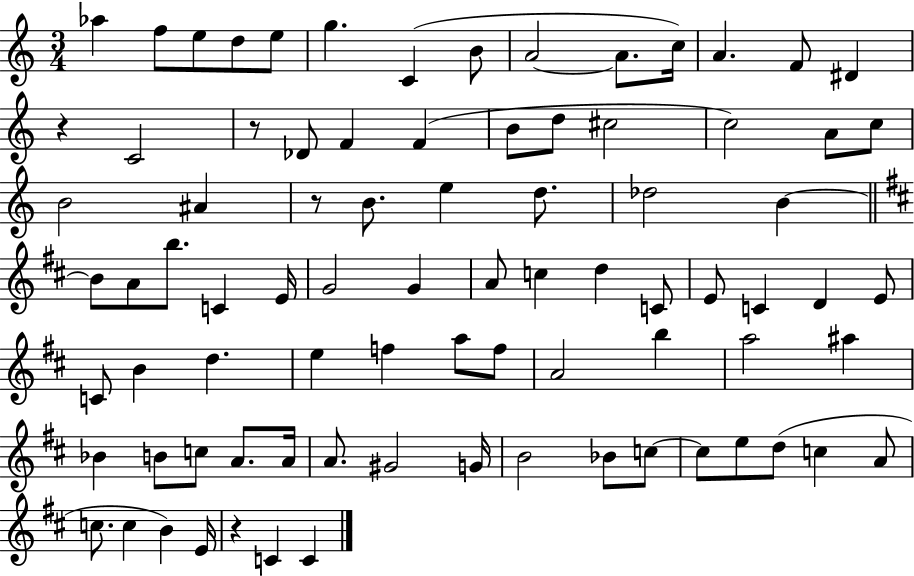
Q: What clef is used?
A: treble